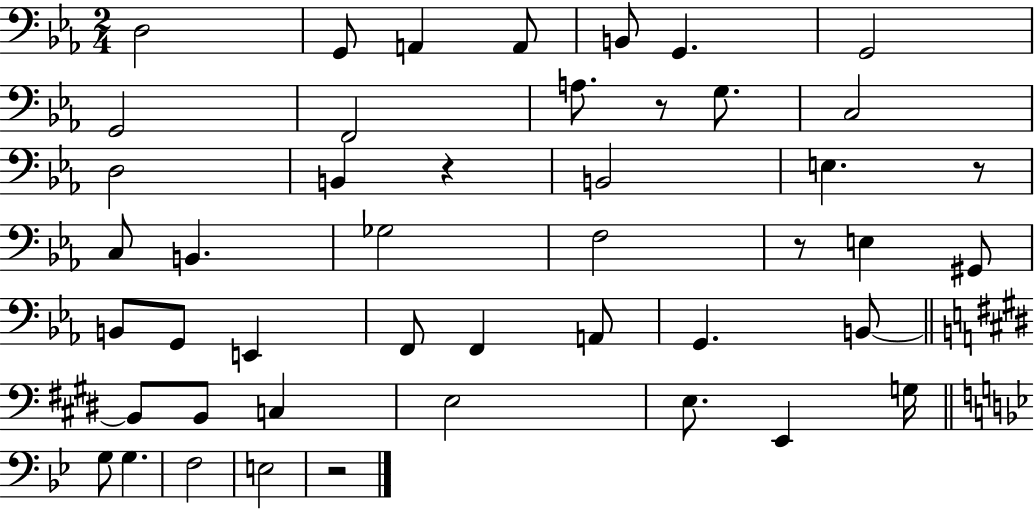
{
  \clef bass
  \numericTimeSignature
  \time 2/4
  \key ees \major
  d2 | g,8 a,4 a,8 | b,8 g,4. | g,2 | \break g,2 | f,2 | a8. r8 g8. | c2 | \break d2 | b,4 r4 | b,2 | e4. r8 | \break c8 b,4. | ges2 | f2 | r8 e4 gis,8 | \break b,8 g,8 e,4 | f,8 f,4 a,8 | g,4. b,8~ | \bar "||" \break \key e \major b,8 b,8 c4 | e2 | e8. e,4 g16 | \bar "||" \break \key bes \major g8 g4. | f2 | e2 | r2 | \break \bar "|."
}